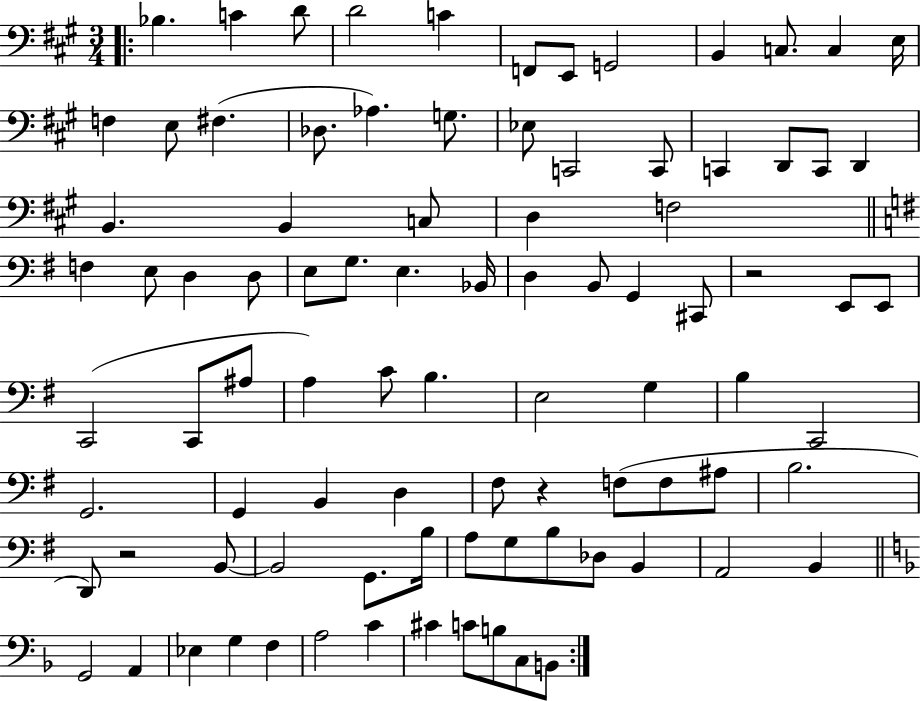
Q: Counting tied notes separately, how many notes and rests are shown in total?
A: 90